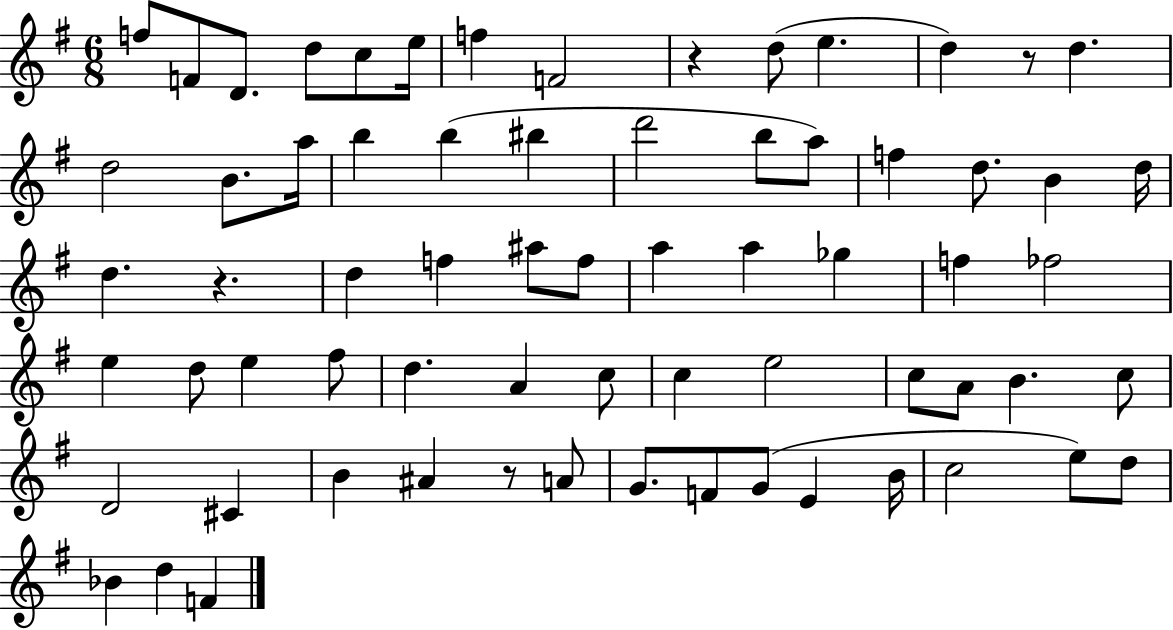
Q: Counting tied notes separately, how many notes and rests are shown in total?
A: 68